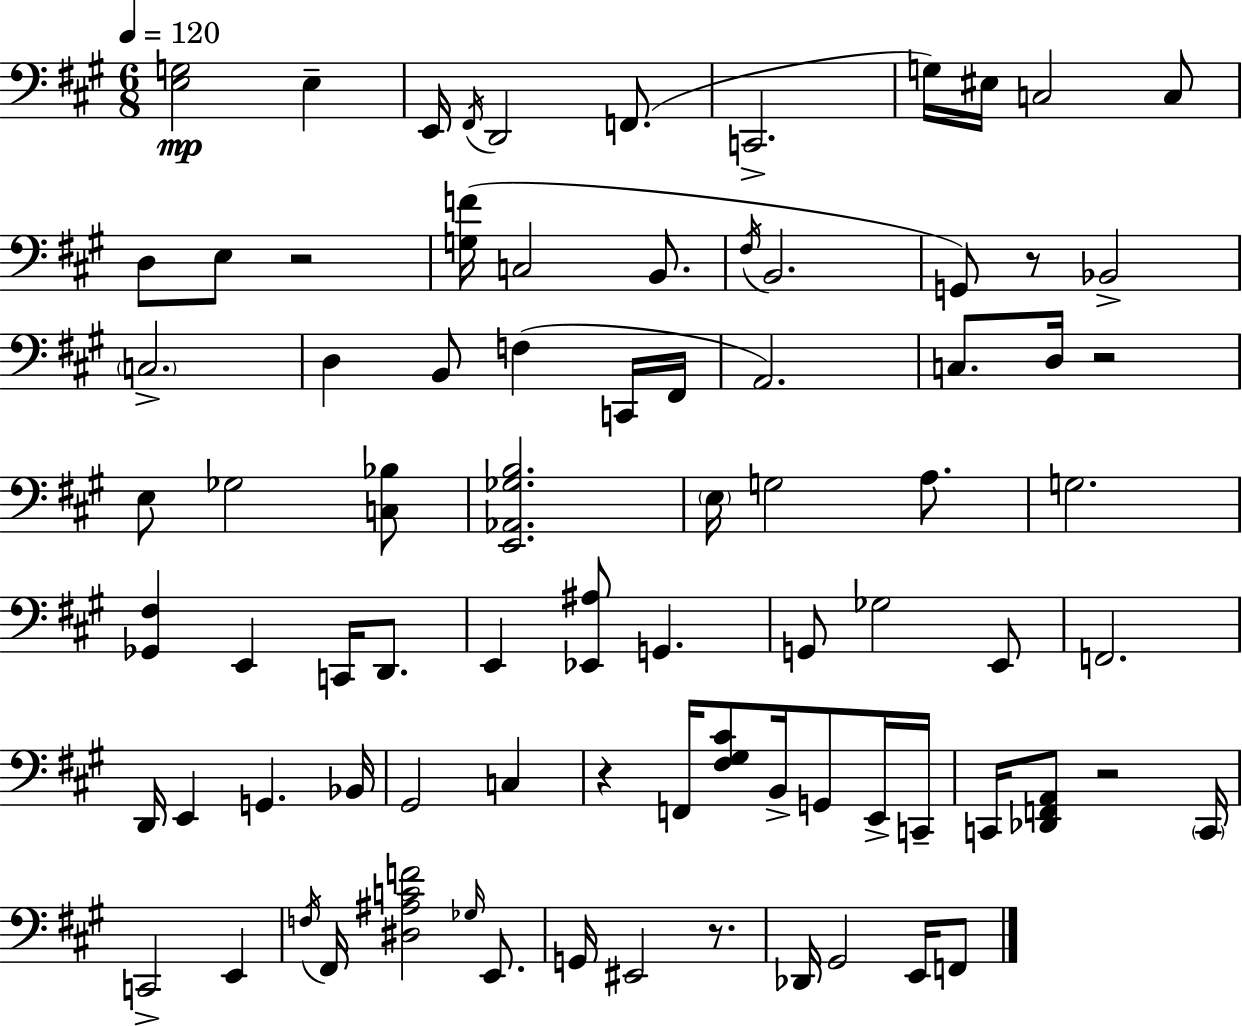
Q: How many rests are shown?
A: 6